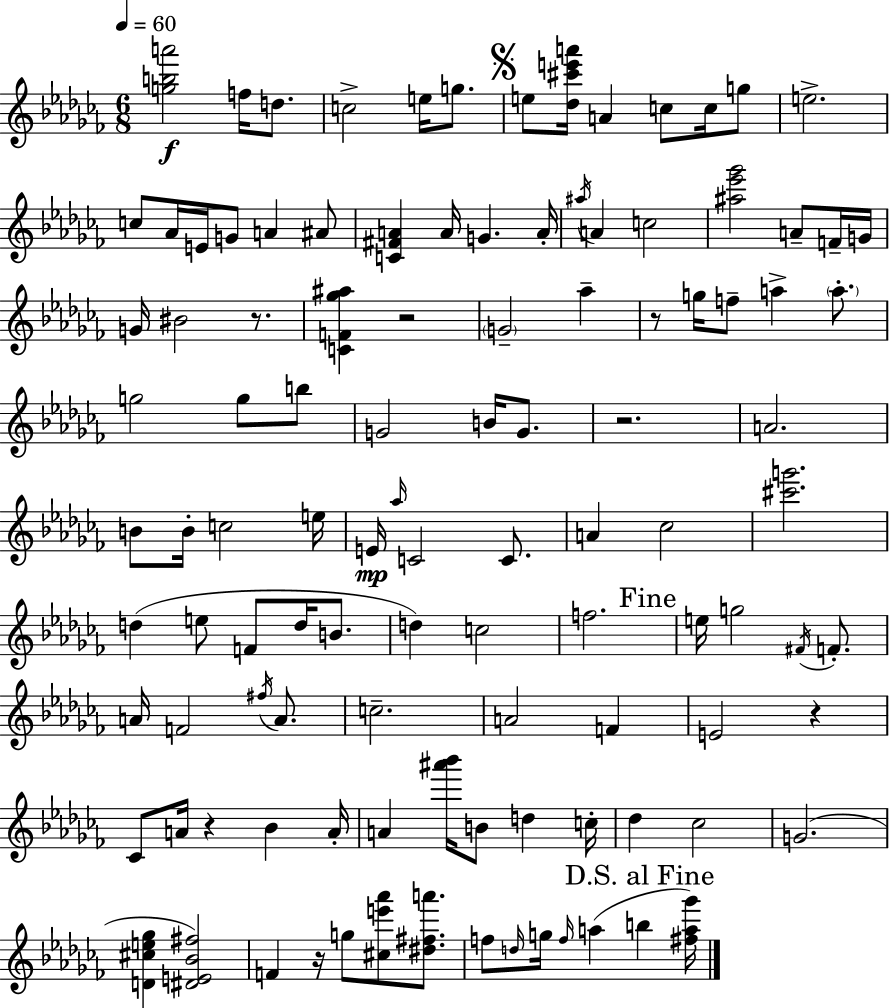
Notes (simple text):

[G5,B5,A6]/h F5/s D5/e. C5/h E5/s G5/e. E5/e [Db5,C#6,E6,A6]/s A4/q C5/e C5/s G5/e E5/h. C5/e Ab4/s E4/s G4/e A4/q A#4/e [C4,F#4,A4]/q A4/s G4/q. A4/s {A#5/s} A4/q C5/h [A#5,Eb6,Gb6]/h A4/e F4/s G4/s G4/s B#4/h R/e. [C4,F4,Gb5,A#5]/q R/h G4/h Ab5/q R/e G5/s F5/e A5/q A5/e. G5/h G5/e B5/e G4/h B4/s G4/e. R/h. A4/h. B4/e B4/s C5/h E5/s E4/s {Ab5/s} C4/h C4/e. A4/q Cb5/h [C#6,G6]/h. D5/q E5/e F4/e D5/s B4/e. D5/q C5/h F5/h. E5/s G5/h {F#4/s} F4/e. A4/s F4/h {F#5/s} A4/e. C5/h. A4/h F4/q E4/h R/q Cb4/e A4/s R/q Bb4/q A4/s A4/q [A#6,Bb6]/s B4/e D5/q C5/s Db5/q Cb5/h G4/h. [D4,C#5,E5,Gb5]/q [D#4,E4,Bb4,F#5]/h F4/q R/s G5/e [C#5,E6,Ab6]/e [D#5,F#5,A6]/e. F5/e {D5/s} G5/s {F5/s} A5/q B5/q [F#5,A5,Gb6]/s